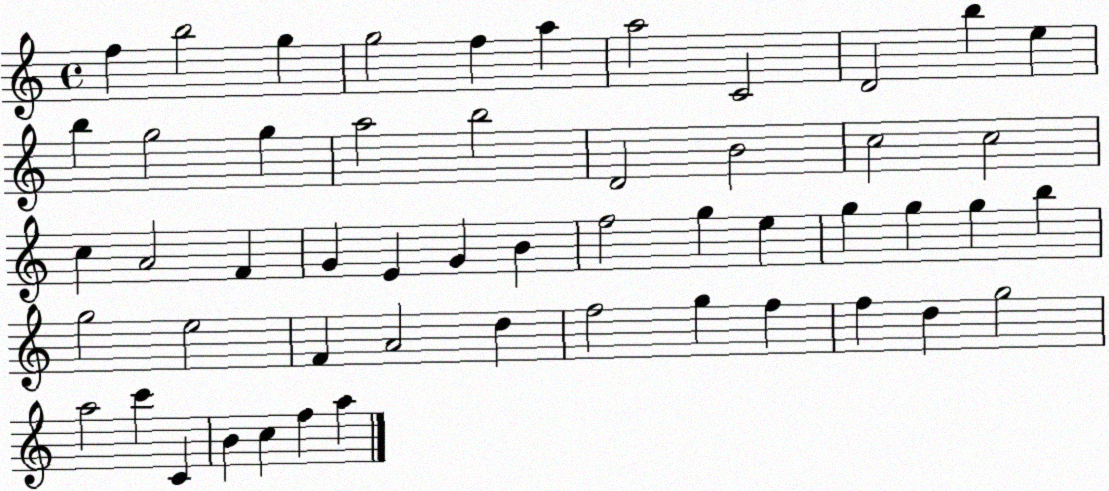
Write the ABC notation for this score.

X:1
T:
M:C
L:1/8
K:C
f2 b4 g2 | g4 f2 a2 | a4 C4 | D4 b2 e2 |
b2 g4 g2 | a4 b4 | D4 B4 | c4 c4 |
c2 A4 F2 | G2 E2 G2 B2 | f4 g2 e2 | g2 g2 g2 b2 |
g4 e4 | F2 A4 d2 | f4 g2 f2 | f2 d2 g4 |
a4 c'2 C2 | B2 c2 f2 a2 |]